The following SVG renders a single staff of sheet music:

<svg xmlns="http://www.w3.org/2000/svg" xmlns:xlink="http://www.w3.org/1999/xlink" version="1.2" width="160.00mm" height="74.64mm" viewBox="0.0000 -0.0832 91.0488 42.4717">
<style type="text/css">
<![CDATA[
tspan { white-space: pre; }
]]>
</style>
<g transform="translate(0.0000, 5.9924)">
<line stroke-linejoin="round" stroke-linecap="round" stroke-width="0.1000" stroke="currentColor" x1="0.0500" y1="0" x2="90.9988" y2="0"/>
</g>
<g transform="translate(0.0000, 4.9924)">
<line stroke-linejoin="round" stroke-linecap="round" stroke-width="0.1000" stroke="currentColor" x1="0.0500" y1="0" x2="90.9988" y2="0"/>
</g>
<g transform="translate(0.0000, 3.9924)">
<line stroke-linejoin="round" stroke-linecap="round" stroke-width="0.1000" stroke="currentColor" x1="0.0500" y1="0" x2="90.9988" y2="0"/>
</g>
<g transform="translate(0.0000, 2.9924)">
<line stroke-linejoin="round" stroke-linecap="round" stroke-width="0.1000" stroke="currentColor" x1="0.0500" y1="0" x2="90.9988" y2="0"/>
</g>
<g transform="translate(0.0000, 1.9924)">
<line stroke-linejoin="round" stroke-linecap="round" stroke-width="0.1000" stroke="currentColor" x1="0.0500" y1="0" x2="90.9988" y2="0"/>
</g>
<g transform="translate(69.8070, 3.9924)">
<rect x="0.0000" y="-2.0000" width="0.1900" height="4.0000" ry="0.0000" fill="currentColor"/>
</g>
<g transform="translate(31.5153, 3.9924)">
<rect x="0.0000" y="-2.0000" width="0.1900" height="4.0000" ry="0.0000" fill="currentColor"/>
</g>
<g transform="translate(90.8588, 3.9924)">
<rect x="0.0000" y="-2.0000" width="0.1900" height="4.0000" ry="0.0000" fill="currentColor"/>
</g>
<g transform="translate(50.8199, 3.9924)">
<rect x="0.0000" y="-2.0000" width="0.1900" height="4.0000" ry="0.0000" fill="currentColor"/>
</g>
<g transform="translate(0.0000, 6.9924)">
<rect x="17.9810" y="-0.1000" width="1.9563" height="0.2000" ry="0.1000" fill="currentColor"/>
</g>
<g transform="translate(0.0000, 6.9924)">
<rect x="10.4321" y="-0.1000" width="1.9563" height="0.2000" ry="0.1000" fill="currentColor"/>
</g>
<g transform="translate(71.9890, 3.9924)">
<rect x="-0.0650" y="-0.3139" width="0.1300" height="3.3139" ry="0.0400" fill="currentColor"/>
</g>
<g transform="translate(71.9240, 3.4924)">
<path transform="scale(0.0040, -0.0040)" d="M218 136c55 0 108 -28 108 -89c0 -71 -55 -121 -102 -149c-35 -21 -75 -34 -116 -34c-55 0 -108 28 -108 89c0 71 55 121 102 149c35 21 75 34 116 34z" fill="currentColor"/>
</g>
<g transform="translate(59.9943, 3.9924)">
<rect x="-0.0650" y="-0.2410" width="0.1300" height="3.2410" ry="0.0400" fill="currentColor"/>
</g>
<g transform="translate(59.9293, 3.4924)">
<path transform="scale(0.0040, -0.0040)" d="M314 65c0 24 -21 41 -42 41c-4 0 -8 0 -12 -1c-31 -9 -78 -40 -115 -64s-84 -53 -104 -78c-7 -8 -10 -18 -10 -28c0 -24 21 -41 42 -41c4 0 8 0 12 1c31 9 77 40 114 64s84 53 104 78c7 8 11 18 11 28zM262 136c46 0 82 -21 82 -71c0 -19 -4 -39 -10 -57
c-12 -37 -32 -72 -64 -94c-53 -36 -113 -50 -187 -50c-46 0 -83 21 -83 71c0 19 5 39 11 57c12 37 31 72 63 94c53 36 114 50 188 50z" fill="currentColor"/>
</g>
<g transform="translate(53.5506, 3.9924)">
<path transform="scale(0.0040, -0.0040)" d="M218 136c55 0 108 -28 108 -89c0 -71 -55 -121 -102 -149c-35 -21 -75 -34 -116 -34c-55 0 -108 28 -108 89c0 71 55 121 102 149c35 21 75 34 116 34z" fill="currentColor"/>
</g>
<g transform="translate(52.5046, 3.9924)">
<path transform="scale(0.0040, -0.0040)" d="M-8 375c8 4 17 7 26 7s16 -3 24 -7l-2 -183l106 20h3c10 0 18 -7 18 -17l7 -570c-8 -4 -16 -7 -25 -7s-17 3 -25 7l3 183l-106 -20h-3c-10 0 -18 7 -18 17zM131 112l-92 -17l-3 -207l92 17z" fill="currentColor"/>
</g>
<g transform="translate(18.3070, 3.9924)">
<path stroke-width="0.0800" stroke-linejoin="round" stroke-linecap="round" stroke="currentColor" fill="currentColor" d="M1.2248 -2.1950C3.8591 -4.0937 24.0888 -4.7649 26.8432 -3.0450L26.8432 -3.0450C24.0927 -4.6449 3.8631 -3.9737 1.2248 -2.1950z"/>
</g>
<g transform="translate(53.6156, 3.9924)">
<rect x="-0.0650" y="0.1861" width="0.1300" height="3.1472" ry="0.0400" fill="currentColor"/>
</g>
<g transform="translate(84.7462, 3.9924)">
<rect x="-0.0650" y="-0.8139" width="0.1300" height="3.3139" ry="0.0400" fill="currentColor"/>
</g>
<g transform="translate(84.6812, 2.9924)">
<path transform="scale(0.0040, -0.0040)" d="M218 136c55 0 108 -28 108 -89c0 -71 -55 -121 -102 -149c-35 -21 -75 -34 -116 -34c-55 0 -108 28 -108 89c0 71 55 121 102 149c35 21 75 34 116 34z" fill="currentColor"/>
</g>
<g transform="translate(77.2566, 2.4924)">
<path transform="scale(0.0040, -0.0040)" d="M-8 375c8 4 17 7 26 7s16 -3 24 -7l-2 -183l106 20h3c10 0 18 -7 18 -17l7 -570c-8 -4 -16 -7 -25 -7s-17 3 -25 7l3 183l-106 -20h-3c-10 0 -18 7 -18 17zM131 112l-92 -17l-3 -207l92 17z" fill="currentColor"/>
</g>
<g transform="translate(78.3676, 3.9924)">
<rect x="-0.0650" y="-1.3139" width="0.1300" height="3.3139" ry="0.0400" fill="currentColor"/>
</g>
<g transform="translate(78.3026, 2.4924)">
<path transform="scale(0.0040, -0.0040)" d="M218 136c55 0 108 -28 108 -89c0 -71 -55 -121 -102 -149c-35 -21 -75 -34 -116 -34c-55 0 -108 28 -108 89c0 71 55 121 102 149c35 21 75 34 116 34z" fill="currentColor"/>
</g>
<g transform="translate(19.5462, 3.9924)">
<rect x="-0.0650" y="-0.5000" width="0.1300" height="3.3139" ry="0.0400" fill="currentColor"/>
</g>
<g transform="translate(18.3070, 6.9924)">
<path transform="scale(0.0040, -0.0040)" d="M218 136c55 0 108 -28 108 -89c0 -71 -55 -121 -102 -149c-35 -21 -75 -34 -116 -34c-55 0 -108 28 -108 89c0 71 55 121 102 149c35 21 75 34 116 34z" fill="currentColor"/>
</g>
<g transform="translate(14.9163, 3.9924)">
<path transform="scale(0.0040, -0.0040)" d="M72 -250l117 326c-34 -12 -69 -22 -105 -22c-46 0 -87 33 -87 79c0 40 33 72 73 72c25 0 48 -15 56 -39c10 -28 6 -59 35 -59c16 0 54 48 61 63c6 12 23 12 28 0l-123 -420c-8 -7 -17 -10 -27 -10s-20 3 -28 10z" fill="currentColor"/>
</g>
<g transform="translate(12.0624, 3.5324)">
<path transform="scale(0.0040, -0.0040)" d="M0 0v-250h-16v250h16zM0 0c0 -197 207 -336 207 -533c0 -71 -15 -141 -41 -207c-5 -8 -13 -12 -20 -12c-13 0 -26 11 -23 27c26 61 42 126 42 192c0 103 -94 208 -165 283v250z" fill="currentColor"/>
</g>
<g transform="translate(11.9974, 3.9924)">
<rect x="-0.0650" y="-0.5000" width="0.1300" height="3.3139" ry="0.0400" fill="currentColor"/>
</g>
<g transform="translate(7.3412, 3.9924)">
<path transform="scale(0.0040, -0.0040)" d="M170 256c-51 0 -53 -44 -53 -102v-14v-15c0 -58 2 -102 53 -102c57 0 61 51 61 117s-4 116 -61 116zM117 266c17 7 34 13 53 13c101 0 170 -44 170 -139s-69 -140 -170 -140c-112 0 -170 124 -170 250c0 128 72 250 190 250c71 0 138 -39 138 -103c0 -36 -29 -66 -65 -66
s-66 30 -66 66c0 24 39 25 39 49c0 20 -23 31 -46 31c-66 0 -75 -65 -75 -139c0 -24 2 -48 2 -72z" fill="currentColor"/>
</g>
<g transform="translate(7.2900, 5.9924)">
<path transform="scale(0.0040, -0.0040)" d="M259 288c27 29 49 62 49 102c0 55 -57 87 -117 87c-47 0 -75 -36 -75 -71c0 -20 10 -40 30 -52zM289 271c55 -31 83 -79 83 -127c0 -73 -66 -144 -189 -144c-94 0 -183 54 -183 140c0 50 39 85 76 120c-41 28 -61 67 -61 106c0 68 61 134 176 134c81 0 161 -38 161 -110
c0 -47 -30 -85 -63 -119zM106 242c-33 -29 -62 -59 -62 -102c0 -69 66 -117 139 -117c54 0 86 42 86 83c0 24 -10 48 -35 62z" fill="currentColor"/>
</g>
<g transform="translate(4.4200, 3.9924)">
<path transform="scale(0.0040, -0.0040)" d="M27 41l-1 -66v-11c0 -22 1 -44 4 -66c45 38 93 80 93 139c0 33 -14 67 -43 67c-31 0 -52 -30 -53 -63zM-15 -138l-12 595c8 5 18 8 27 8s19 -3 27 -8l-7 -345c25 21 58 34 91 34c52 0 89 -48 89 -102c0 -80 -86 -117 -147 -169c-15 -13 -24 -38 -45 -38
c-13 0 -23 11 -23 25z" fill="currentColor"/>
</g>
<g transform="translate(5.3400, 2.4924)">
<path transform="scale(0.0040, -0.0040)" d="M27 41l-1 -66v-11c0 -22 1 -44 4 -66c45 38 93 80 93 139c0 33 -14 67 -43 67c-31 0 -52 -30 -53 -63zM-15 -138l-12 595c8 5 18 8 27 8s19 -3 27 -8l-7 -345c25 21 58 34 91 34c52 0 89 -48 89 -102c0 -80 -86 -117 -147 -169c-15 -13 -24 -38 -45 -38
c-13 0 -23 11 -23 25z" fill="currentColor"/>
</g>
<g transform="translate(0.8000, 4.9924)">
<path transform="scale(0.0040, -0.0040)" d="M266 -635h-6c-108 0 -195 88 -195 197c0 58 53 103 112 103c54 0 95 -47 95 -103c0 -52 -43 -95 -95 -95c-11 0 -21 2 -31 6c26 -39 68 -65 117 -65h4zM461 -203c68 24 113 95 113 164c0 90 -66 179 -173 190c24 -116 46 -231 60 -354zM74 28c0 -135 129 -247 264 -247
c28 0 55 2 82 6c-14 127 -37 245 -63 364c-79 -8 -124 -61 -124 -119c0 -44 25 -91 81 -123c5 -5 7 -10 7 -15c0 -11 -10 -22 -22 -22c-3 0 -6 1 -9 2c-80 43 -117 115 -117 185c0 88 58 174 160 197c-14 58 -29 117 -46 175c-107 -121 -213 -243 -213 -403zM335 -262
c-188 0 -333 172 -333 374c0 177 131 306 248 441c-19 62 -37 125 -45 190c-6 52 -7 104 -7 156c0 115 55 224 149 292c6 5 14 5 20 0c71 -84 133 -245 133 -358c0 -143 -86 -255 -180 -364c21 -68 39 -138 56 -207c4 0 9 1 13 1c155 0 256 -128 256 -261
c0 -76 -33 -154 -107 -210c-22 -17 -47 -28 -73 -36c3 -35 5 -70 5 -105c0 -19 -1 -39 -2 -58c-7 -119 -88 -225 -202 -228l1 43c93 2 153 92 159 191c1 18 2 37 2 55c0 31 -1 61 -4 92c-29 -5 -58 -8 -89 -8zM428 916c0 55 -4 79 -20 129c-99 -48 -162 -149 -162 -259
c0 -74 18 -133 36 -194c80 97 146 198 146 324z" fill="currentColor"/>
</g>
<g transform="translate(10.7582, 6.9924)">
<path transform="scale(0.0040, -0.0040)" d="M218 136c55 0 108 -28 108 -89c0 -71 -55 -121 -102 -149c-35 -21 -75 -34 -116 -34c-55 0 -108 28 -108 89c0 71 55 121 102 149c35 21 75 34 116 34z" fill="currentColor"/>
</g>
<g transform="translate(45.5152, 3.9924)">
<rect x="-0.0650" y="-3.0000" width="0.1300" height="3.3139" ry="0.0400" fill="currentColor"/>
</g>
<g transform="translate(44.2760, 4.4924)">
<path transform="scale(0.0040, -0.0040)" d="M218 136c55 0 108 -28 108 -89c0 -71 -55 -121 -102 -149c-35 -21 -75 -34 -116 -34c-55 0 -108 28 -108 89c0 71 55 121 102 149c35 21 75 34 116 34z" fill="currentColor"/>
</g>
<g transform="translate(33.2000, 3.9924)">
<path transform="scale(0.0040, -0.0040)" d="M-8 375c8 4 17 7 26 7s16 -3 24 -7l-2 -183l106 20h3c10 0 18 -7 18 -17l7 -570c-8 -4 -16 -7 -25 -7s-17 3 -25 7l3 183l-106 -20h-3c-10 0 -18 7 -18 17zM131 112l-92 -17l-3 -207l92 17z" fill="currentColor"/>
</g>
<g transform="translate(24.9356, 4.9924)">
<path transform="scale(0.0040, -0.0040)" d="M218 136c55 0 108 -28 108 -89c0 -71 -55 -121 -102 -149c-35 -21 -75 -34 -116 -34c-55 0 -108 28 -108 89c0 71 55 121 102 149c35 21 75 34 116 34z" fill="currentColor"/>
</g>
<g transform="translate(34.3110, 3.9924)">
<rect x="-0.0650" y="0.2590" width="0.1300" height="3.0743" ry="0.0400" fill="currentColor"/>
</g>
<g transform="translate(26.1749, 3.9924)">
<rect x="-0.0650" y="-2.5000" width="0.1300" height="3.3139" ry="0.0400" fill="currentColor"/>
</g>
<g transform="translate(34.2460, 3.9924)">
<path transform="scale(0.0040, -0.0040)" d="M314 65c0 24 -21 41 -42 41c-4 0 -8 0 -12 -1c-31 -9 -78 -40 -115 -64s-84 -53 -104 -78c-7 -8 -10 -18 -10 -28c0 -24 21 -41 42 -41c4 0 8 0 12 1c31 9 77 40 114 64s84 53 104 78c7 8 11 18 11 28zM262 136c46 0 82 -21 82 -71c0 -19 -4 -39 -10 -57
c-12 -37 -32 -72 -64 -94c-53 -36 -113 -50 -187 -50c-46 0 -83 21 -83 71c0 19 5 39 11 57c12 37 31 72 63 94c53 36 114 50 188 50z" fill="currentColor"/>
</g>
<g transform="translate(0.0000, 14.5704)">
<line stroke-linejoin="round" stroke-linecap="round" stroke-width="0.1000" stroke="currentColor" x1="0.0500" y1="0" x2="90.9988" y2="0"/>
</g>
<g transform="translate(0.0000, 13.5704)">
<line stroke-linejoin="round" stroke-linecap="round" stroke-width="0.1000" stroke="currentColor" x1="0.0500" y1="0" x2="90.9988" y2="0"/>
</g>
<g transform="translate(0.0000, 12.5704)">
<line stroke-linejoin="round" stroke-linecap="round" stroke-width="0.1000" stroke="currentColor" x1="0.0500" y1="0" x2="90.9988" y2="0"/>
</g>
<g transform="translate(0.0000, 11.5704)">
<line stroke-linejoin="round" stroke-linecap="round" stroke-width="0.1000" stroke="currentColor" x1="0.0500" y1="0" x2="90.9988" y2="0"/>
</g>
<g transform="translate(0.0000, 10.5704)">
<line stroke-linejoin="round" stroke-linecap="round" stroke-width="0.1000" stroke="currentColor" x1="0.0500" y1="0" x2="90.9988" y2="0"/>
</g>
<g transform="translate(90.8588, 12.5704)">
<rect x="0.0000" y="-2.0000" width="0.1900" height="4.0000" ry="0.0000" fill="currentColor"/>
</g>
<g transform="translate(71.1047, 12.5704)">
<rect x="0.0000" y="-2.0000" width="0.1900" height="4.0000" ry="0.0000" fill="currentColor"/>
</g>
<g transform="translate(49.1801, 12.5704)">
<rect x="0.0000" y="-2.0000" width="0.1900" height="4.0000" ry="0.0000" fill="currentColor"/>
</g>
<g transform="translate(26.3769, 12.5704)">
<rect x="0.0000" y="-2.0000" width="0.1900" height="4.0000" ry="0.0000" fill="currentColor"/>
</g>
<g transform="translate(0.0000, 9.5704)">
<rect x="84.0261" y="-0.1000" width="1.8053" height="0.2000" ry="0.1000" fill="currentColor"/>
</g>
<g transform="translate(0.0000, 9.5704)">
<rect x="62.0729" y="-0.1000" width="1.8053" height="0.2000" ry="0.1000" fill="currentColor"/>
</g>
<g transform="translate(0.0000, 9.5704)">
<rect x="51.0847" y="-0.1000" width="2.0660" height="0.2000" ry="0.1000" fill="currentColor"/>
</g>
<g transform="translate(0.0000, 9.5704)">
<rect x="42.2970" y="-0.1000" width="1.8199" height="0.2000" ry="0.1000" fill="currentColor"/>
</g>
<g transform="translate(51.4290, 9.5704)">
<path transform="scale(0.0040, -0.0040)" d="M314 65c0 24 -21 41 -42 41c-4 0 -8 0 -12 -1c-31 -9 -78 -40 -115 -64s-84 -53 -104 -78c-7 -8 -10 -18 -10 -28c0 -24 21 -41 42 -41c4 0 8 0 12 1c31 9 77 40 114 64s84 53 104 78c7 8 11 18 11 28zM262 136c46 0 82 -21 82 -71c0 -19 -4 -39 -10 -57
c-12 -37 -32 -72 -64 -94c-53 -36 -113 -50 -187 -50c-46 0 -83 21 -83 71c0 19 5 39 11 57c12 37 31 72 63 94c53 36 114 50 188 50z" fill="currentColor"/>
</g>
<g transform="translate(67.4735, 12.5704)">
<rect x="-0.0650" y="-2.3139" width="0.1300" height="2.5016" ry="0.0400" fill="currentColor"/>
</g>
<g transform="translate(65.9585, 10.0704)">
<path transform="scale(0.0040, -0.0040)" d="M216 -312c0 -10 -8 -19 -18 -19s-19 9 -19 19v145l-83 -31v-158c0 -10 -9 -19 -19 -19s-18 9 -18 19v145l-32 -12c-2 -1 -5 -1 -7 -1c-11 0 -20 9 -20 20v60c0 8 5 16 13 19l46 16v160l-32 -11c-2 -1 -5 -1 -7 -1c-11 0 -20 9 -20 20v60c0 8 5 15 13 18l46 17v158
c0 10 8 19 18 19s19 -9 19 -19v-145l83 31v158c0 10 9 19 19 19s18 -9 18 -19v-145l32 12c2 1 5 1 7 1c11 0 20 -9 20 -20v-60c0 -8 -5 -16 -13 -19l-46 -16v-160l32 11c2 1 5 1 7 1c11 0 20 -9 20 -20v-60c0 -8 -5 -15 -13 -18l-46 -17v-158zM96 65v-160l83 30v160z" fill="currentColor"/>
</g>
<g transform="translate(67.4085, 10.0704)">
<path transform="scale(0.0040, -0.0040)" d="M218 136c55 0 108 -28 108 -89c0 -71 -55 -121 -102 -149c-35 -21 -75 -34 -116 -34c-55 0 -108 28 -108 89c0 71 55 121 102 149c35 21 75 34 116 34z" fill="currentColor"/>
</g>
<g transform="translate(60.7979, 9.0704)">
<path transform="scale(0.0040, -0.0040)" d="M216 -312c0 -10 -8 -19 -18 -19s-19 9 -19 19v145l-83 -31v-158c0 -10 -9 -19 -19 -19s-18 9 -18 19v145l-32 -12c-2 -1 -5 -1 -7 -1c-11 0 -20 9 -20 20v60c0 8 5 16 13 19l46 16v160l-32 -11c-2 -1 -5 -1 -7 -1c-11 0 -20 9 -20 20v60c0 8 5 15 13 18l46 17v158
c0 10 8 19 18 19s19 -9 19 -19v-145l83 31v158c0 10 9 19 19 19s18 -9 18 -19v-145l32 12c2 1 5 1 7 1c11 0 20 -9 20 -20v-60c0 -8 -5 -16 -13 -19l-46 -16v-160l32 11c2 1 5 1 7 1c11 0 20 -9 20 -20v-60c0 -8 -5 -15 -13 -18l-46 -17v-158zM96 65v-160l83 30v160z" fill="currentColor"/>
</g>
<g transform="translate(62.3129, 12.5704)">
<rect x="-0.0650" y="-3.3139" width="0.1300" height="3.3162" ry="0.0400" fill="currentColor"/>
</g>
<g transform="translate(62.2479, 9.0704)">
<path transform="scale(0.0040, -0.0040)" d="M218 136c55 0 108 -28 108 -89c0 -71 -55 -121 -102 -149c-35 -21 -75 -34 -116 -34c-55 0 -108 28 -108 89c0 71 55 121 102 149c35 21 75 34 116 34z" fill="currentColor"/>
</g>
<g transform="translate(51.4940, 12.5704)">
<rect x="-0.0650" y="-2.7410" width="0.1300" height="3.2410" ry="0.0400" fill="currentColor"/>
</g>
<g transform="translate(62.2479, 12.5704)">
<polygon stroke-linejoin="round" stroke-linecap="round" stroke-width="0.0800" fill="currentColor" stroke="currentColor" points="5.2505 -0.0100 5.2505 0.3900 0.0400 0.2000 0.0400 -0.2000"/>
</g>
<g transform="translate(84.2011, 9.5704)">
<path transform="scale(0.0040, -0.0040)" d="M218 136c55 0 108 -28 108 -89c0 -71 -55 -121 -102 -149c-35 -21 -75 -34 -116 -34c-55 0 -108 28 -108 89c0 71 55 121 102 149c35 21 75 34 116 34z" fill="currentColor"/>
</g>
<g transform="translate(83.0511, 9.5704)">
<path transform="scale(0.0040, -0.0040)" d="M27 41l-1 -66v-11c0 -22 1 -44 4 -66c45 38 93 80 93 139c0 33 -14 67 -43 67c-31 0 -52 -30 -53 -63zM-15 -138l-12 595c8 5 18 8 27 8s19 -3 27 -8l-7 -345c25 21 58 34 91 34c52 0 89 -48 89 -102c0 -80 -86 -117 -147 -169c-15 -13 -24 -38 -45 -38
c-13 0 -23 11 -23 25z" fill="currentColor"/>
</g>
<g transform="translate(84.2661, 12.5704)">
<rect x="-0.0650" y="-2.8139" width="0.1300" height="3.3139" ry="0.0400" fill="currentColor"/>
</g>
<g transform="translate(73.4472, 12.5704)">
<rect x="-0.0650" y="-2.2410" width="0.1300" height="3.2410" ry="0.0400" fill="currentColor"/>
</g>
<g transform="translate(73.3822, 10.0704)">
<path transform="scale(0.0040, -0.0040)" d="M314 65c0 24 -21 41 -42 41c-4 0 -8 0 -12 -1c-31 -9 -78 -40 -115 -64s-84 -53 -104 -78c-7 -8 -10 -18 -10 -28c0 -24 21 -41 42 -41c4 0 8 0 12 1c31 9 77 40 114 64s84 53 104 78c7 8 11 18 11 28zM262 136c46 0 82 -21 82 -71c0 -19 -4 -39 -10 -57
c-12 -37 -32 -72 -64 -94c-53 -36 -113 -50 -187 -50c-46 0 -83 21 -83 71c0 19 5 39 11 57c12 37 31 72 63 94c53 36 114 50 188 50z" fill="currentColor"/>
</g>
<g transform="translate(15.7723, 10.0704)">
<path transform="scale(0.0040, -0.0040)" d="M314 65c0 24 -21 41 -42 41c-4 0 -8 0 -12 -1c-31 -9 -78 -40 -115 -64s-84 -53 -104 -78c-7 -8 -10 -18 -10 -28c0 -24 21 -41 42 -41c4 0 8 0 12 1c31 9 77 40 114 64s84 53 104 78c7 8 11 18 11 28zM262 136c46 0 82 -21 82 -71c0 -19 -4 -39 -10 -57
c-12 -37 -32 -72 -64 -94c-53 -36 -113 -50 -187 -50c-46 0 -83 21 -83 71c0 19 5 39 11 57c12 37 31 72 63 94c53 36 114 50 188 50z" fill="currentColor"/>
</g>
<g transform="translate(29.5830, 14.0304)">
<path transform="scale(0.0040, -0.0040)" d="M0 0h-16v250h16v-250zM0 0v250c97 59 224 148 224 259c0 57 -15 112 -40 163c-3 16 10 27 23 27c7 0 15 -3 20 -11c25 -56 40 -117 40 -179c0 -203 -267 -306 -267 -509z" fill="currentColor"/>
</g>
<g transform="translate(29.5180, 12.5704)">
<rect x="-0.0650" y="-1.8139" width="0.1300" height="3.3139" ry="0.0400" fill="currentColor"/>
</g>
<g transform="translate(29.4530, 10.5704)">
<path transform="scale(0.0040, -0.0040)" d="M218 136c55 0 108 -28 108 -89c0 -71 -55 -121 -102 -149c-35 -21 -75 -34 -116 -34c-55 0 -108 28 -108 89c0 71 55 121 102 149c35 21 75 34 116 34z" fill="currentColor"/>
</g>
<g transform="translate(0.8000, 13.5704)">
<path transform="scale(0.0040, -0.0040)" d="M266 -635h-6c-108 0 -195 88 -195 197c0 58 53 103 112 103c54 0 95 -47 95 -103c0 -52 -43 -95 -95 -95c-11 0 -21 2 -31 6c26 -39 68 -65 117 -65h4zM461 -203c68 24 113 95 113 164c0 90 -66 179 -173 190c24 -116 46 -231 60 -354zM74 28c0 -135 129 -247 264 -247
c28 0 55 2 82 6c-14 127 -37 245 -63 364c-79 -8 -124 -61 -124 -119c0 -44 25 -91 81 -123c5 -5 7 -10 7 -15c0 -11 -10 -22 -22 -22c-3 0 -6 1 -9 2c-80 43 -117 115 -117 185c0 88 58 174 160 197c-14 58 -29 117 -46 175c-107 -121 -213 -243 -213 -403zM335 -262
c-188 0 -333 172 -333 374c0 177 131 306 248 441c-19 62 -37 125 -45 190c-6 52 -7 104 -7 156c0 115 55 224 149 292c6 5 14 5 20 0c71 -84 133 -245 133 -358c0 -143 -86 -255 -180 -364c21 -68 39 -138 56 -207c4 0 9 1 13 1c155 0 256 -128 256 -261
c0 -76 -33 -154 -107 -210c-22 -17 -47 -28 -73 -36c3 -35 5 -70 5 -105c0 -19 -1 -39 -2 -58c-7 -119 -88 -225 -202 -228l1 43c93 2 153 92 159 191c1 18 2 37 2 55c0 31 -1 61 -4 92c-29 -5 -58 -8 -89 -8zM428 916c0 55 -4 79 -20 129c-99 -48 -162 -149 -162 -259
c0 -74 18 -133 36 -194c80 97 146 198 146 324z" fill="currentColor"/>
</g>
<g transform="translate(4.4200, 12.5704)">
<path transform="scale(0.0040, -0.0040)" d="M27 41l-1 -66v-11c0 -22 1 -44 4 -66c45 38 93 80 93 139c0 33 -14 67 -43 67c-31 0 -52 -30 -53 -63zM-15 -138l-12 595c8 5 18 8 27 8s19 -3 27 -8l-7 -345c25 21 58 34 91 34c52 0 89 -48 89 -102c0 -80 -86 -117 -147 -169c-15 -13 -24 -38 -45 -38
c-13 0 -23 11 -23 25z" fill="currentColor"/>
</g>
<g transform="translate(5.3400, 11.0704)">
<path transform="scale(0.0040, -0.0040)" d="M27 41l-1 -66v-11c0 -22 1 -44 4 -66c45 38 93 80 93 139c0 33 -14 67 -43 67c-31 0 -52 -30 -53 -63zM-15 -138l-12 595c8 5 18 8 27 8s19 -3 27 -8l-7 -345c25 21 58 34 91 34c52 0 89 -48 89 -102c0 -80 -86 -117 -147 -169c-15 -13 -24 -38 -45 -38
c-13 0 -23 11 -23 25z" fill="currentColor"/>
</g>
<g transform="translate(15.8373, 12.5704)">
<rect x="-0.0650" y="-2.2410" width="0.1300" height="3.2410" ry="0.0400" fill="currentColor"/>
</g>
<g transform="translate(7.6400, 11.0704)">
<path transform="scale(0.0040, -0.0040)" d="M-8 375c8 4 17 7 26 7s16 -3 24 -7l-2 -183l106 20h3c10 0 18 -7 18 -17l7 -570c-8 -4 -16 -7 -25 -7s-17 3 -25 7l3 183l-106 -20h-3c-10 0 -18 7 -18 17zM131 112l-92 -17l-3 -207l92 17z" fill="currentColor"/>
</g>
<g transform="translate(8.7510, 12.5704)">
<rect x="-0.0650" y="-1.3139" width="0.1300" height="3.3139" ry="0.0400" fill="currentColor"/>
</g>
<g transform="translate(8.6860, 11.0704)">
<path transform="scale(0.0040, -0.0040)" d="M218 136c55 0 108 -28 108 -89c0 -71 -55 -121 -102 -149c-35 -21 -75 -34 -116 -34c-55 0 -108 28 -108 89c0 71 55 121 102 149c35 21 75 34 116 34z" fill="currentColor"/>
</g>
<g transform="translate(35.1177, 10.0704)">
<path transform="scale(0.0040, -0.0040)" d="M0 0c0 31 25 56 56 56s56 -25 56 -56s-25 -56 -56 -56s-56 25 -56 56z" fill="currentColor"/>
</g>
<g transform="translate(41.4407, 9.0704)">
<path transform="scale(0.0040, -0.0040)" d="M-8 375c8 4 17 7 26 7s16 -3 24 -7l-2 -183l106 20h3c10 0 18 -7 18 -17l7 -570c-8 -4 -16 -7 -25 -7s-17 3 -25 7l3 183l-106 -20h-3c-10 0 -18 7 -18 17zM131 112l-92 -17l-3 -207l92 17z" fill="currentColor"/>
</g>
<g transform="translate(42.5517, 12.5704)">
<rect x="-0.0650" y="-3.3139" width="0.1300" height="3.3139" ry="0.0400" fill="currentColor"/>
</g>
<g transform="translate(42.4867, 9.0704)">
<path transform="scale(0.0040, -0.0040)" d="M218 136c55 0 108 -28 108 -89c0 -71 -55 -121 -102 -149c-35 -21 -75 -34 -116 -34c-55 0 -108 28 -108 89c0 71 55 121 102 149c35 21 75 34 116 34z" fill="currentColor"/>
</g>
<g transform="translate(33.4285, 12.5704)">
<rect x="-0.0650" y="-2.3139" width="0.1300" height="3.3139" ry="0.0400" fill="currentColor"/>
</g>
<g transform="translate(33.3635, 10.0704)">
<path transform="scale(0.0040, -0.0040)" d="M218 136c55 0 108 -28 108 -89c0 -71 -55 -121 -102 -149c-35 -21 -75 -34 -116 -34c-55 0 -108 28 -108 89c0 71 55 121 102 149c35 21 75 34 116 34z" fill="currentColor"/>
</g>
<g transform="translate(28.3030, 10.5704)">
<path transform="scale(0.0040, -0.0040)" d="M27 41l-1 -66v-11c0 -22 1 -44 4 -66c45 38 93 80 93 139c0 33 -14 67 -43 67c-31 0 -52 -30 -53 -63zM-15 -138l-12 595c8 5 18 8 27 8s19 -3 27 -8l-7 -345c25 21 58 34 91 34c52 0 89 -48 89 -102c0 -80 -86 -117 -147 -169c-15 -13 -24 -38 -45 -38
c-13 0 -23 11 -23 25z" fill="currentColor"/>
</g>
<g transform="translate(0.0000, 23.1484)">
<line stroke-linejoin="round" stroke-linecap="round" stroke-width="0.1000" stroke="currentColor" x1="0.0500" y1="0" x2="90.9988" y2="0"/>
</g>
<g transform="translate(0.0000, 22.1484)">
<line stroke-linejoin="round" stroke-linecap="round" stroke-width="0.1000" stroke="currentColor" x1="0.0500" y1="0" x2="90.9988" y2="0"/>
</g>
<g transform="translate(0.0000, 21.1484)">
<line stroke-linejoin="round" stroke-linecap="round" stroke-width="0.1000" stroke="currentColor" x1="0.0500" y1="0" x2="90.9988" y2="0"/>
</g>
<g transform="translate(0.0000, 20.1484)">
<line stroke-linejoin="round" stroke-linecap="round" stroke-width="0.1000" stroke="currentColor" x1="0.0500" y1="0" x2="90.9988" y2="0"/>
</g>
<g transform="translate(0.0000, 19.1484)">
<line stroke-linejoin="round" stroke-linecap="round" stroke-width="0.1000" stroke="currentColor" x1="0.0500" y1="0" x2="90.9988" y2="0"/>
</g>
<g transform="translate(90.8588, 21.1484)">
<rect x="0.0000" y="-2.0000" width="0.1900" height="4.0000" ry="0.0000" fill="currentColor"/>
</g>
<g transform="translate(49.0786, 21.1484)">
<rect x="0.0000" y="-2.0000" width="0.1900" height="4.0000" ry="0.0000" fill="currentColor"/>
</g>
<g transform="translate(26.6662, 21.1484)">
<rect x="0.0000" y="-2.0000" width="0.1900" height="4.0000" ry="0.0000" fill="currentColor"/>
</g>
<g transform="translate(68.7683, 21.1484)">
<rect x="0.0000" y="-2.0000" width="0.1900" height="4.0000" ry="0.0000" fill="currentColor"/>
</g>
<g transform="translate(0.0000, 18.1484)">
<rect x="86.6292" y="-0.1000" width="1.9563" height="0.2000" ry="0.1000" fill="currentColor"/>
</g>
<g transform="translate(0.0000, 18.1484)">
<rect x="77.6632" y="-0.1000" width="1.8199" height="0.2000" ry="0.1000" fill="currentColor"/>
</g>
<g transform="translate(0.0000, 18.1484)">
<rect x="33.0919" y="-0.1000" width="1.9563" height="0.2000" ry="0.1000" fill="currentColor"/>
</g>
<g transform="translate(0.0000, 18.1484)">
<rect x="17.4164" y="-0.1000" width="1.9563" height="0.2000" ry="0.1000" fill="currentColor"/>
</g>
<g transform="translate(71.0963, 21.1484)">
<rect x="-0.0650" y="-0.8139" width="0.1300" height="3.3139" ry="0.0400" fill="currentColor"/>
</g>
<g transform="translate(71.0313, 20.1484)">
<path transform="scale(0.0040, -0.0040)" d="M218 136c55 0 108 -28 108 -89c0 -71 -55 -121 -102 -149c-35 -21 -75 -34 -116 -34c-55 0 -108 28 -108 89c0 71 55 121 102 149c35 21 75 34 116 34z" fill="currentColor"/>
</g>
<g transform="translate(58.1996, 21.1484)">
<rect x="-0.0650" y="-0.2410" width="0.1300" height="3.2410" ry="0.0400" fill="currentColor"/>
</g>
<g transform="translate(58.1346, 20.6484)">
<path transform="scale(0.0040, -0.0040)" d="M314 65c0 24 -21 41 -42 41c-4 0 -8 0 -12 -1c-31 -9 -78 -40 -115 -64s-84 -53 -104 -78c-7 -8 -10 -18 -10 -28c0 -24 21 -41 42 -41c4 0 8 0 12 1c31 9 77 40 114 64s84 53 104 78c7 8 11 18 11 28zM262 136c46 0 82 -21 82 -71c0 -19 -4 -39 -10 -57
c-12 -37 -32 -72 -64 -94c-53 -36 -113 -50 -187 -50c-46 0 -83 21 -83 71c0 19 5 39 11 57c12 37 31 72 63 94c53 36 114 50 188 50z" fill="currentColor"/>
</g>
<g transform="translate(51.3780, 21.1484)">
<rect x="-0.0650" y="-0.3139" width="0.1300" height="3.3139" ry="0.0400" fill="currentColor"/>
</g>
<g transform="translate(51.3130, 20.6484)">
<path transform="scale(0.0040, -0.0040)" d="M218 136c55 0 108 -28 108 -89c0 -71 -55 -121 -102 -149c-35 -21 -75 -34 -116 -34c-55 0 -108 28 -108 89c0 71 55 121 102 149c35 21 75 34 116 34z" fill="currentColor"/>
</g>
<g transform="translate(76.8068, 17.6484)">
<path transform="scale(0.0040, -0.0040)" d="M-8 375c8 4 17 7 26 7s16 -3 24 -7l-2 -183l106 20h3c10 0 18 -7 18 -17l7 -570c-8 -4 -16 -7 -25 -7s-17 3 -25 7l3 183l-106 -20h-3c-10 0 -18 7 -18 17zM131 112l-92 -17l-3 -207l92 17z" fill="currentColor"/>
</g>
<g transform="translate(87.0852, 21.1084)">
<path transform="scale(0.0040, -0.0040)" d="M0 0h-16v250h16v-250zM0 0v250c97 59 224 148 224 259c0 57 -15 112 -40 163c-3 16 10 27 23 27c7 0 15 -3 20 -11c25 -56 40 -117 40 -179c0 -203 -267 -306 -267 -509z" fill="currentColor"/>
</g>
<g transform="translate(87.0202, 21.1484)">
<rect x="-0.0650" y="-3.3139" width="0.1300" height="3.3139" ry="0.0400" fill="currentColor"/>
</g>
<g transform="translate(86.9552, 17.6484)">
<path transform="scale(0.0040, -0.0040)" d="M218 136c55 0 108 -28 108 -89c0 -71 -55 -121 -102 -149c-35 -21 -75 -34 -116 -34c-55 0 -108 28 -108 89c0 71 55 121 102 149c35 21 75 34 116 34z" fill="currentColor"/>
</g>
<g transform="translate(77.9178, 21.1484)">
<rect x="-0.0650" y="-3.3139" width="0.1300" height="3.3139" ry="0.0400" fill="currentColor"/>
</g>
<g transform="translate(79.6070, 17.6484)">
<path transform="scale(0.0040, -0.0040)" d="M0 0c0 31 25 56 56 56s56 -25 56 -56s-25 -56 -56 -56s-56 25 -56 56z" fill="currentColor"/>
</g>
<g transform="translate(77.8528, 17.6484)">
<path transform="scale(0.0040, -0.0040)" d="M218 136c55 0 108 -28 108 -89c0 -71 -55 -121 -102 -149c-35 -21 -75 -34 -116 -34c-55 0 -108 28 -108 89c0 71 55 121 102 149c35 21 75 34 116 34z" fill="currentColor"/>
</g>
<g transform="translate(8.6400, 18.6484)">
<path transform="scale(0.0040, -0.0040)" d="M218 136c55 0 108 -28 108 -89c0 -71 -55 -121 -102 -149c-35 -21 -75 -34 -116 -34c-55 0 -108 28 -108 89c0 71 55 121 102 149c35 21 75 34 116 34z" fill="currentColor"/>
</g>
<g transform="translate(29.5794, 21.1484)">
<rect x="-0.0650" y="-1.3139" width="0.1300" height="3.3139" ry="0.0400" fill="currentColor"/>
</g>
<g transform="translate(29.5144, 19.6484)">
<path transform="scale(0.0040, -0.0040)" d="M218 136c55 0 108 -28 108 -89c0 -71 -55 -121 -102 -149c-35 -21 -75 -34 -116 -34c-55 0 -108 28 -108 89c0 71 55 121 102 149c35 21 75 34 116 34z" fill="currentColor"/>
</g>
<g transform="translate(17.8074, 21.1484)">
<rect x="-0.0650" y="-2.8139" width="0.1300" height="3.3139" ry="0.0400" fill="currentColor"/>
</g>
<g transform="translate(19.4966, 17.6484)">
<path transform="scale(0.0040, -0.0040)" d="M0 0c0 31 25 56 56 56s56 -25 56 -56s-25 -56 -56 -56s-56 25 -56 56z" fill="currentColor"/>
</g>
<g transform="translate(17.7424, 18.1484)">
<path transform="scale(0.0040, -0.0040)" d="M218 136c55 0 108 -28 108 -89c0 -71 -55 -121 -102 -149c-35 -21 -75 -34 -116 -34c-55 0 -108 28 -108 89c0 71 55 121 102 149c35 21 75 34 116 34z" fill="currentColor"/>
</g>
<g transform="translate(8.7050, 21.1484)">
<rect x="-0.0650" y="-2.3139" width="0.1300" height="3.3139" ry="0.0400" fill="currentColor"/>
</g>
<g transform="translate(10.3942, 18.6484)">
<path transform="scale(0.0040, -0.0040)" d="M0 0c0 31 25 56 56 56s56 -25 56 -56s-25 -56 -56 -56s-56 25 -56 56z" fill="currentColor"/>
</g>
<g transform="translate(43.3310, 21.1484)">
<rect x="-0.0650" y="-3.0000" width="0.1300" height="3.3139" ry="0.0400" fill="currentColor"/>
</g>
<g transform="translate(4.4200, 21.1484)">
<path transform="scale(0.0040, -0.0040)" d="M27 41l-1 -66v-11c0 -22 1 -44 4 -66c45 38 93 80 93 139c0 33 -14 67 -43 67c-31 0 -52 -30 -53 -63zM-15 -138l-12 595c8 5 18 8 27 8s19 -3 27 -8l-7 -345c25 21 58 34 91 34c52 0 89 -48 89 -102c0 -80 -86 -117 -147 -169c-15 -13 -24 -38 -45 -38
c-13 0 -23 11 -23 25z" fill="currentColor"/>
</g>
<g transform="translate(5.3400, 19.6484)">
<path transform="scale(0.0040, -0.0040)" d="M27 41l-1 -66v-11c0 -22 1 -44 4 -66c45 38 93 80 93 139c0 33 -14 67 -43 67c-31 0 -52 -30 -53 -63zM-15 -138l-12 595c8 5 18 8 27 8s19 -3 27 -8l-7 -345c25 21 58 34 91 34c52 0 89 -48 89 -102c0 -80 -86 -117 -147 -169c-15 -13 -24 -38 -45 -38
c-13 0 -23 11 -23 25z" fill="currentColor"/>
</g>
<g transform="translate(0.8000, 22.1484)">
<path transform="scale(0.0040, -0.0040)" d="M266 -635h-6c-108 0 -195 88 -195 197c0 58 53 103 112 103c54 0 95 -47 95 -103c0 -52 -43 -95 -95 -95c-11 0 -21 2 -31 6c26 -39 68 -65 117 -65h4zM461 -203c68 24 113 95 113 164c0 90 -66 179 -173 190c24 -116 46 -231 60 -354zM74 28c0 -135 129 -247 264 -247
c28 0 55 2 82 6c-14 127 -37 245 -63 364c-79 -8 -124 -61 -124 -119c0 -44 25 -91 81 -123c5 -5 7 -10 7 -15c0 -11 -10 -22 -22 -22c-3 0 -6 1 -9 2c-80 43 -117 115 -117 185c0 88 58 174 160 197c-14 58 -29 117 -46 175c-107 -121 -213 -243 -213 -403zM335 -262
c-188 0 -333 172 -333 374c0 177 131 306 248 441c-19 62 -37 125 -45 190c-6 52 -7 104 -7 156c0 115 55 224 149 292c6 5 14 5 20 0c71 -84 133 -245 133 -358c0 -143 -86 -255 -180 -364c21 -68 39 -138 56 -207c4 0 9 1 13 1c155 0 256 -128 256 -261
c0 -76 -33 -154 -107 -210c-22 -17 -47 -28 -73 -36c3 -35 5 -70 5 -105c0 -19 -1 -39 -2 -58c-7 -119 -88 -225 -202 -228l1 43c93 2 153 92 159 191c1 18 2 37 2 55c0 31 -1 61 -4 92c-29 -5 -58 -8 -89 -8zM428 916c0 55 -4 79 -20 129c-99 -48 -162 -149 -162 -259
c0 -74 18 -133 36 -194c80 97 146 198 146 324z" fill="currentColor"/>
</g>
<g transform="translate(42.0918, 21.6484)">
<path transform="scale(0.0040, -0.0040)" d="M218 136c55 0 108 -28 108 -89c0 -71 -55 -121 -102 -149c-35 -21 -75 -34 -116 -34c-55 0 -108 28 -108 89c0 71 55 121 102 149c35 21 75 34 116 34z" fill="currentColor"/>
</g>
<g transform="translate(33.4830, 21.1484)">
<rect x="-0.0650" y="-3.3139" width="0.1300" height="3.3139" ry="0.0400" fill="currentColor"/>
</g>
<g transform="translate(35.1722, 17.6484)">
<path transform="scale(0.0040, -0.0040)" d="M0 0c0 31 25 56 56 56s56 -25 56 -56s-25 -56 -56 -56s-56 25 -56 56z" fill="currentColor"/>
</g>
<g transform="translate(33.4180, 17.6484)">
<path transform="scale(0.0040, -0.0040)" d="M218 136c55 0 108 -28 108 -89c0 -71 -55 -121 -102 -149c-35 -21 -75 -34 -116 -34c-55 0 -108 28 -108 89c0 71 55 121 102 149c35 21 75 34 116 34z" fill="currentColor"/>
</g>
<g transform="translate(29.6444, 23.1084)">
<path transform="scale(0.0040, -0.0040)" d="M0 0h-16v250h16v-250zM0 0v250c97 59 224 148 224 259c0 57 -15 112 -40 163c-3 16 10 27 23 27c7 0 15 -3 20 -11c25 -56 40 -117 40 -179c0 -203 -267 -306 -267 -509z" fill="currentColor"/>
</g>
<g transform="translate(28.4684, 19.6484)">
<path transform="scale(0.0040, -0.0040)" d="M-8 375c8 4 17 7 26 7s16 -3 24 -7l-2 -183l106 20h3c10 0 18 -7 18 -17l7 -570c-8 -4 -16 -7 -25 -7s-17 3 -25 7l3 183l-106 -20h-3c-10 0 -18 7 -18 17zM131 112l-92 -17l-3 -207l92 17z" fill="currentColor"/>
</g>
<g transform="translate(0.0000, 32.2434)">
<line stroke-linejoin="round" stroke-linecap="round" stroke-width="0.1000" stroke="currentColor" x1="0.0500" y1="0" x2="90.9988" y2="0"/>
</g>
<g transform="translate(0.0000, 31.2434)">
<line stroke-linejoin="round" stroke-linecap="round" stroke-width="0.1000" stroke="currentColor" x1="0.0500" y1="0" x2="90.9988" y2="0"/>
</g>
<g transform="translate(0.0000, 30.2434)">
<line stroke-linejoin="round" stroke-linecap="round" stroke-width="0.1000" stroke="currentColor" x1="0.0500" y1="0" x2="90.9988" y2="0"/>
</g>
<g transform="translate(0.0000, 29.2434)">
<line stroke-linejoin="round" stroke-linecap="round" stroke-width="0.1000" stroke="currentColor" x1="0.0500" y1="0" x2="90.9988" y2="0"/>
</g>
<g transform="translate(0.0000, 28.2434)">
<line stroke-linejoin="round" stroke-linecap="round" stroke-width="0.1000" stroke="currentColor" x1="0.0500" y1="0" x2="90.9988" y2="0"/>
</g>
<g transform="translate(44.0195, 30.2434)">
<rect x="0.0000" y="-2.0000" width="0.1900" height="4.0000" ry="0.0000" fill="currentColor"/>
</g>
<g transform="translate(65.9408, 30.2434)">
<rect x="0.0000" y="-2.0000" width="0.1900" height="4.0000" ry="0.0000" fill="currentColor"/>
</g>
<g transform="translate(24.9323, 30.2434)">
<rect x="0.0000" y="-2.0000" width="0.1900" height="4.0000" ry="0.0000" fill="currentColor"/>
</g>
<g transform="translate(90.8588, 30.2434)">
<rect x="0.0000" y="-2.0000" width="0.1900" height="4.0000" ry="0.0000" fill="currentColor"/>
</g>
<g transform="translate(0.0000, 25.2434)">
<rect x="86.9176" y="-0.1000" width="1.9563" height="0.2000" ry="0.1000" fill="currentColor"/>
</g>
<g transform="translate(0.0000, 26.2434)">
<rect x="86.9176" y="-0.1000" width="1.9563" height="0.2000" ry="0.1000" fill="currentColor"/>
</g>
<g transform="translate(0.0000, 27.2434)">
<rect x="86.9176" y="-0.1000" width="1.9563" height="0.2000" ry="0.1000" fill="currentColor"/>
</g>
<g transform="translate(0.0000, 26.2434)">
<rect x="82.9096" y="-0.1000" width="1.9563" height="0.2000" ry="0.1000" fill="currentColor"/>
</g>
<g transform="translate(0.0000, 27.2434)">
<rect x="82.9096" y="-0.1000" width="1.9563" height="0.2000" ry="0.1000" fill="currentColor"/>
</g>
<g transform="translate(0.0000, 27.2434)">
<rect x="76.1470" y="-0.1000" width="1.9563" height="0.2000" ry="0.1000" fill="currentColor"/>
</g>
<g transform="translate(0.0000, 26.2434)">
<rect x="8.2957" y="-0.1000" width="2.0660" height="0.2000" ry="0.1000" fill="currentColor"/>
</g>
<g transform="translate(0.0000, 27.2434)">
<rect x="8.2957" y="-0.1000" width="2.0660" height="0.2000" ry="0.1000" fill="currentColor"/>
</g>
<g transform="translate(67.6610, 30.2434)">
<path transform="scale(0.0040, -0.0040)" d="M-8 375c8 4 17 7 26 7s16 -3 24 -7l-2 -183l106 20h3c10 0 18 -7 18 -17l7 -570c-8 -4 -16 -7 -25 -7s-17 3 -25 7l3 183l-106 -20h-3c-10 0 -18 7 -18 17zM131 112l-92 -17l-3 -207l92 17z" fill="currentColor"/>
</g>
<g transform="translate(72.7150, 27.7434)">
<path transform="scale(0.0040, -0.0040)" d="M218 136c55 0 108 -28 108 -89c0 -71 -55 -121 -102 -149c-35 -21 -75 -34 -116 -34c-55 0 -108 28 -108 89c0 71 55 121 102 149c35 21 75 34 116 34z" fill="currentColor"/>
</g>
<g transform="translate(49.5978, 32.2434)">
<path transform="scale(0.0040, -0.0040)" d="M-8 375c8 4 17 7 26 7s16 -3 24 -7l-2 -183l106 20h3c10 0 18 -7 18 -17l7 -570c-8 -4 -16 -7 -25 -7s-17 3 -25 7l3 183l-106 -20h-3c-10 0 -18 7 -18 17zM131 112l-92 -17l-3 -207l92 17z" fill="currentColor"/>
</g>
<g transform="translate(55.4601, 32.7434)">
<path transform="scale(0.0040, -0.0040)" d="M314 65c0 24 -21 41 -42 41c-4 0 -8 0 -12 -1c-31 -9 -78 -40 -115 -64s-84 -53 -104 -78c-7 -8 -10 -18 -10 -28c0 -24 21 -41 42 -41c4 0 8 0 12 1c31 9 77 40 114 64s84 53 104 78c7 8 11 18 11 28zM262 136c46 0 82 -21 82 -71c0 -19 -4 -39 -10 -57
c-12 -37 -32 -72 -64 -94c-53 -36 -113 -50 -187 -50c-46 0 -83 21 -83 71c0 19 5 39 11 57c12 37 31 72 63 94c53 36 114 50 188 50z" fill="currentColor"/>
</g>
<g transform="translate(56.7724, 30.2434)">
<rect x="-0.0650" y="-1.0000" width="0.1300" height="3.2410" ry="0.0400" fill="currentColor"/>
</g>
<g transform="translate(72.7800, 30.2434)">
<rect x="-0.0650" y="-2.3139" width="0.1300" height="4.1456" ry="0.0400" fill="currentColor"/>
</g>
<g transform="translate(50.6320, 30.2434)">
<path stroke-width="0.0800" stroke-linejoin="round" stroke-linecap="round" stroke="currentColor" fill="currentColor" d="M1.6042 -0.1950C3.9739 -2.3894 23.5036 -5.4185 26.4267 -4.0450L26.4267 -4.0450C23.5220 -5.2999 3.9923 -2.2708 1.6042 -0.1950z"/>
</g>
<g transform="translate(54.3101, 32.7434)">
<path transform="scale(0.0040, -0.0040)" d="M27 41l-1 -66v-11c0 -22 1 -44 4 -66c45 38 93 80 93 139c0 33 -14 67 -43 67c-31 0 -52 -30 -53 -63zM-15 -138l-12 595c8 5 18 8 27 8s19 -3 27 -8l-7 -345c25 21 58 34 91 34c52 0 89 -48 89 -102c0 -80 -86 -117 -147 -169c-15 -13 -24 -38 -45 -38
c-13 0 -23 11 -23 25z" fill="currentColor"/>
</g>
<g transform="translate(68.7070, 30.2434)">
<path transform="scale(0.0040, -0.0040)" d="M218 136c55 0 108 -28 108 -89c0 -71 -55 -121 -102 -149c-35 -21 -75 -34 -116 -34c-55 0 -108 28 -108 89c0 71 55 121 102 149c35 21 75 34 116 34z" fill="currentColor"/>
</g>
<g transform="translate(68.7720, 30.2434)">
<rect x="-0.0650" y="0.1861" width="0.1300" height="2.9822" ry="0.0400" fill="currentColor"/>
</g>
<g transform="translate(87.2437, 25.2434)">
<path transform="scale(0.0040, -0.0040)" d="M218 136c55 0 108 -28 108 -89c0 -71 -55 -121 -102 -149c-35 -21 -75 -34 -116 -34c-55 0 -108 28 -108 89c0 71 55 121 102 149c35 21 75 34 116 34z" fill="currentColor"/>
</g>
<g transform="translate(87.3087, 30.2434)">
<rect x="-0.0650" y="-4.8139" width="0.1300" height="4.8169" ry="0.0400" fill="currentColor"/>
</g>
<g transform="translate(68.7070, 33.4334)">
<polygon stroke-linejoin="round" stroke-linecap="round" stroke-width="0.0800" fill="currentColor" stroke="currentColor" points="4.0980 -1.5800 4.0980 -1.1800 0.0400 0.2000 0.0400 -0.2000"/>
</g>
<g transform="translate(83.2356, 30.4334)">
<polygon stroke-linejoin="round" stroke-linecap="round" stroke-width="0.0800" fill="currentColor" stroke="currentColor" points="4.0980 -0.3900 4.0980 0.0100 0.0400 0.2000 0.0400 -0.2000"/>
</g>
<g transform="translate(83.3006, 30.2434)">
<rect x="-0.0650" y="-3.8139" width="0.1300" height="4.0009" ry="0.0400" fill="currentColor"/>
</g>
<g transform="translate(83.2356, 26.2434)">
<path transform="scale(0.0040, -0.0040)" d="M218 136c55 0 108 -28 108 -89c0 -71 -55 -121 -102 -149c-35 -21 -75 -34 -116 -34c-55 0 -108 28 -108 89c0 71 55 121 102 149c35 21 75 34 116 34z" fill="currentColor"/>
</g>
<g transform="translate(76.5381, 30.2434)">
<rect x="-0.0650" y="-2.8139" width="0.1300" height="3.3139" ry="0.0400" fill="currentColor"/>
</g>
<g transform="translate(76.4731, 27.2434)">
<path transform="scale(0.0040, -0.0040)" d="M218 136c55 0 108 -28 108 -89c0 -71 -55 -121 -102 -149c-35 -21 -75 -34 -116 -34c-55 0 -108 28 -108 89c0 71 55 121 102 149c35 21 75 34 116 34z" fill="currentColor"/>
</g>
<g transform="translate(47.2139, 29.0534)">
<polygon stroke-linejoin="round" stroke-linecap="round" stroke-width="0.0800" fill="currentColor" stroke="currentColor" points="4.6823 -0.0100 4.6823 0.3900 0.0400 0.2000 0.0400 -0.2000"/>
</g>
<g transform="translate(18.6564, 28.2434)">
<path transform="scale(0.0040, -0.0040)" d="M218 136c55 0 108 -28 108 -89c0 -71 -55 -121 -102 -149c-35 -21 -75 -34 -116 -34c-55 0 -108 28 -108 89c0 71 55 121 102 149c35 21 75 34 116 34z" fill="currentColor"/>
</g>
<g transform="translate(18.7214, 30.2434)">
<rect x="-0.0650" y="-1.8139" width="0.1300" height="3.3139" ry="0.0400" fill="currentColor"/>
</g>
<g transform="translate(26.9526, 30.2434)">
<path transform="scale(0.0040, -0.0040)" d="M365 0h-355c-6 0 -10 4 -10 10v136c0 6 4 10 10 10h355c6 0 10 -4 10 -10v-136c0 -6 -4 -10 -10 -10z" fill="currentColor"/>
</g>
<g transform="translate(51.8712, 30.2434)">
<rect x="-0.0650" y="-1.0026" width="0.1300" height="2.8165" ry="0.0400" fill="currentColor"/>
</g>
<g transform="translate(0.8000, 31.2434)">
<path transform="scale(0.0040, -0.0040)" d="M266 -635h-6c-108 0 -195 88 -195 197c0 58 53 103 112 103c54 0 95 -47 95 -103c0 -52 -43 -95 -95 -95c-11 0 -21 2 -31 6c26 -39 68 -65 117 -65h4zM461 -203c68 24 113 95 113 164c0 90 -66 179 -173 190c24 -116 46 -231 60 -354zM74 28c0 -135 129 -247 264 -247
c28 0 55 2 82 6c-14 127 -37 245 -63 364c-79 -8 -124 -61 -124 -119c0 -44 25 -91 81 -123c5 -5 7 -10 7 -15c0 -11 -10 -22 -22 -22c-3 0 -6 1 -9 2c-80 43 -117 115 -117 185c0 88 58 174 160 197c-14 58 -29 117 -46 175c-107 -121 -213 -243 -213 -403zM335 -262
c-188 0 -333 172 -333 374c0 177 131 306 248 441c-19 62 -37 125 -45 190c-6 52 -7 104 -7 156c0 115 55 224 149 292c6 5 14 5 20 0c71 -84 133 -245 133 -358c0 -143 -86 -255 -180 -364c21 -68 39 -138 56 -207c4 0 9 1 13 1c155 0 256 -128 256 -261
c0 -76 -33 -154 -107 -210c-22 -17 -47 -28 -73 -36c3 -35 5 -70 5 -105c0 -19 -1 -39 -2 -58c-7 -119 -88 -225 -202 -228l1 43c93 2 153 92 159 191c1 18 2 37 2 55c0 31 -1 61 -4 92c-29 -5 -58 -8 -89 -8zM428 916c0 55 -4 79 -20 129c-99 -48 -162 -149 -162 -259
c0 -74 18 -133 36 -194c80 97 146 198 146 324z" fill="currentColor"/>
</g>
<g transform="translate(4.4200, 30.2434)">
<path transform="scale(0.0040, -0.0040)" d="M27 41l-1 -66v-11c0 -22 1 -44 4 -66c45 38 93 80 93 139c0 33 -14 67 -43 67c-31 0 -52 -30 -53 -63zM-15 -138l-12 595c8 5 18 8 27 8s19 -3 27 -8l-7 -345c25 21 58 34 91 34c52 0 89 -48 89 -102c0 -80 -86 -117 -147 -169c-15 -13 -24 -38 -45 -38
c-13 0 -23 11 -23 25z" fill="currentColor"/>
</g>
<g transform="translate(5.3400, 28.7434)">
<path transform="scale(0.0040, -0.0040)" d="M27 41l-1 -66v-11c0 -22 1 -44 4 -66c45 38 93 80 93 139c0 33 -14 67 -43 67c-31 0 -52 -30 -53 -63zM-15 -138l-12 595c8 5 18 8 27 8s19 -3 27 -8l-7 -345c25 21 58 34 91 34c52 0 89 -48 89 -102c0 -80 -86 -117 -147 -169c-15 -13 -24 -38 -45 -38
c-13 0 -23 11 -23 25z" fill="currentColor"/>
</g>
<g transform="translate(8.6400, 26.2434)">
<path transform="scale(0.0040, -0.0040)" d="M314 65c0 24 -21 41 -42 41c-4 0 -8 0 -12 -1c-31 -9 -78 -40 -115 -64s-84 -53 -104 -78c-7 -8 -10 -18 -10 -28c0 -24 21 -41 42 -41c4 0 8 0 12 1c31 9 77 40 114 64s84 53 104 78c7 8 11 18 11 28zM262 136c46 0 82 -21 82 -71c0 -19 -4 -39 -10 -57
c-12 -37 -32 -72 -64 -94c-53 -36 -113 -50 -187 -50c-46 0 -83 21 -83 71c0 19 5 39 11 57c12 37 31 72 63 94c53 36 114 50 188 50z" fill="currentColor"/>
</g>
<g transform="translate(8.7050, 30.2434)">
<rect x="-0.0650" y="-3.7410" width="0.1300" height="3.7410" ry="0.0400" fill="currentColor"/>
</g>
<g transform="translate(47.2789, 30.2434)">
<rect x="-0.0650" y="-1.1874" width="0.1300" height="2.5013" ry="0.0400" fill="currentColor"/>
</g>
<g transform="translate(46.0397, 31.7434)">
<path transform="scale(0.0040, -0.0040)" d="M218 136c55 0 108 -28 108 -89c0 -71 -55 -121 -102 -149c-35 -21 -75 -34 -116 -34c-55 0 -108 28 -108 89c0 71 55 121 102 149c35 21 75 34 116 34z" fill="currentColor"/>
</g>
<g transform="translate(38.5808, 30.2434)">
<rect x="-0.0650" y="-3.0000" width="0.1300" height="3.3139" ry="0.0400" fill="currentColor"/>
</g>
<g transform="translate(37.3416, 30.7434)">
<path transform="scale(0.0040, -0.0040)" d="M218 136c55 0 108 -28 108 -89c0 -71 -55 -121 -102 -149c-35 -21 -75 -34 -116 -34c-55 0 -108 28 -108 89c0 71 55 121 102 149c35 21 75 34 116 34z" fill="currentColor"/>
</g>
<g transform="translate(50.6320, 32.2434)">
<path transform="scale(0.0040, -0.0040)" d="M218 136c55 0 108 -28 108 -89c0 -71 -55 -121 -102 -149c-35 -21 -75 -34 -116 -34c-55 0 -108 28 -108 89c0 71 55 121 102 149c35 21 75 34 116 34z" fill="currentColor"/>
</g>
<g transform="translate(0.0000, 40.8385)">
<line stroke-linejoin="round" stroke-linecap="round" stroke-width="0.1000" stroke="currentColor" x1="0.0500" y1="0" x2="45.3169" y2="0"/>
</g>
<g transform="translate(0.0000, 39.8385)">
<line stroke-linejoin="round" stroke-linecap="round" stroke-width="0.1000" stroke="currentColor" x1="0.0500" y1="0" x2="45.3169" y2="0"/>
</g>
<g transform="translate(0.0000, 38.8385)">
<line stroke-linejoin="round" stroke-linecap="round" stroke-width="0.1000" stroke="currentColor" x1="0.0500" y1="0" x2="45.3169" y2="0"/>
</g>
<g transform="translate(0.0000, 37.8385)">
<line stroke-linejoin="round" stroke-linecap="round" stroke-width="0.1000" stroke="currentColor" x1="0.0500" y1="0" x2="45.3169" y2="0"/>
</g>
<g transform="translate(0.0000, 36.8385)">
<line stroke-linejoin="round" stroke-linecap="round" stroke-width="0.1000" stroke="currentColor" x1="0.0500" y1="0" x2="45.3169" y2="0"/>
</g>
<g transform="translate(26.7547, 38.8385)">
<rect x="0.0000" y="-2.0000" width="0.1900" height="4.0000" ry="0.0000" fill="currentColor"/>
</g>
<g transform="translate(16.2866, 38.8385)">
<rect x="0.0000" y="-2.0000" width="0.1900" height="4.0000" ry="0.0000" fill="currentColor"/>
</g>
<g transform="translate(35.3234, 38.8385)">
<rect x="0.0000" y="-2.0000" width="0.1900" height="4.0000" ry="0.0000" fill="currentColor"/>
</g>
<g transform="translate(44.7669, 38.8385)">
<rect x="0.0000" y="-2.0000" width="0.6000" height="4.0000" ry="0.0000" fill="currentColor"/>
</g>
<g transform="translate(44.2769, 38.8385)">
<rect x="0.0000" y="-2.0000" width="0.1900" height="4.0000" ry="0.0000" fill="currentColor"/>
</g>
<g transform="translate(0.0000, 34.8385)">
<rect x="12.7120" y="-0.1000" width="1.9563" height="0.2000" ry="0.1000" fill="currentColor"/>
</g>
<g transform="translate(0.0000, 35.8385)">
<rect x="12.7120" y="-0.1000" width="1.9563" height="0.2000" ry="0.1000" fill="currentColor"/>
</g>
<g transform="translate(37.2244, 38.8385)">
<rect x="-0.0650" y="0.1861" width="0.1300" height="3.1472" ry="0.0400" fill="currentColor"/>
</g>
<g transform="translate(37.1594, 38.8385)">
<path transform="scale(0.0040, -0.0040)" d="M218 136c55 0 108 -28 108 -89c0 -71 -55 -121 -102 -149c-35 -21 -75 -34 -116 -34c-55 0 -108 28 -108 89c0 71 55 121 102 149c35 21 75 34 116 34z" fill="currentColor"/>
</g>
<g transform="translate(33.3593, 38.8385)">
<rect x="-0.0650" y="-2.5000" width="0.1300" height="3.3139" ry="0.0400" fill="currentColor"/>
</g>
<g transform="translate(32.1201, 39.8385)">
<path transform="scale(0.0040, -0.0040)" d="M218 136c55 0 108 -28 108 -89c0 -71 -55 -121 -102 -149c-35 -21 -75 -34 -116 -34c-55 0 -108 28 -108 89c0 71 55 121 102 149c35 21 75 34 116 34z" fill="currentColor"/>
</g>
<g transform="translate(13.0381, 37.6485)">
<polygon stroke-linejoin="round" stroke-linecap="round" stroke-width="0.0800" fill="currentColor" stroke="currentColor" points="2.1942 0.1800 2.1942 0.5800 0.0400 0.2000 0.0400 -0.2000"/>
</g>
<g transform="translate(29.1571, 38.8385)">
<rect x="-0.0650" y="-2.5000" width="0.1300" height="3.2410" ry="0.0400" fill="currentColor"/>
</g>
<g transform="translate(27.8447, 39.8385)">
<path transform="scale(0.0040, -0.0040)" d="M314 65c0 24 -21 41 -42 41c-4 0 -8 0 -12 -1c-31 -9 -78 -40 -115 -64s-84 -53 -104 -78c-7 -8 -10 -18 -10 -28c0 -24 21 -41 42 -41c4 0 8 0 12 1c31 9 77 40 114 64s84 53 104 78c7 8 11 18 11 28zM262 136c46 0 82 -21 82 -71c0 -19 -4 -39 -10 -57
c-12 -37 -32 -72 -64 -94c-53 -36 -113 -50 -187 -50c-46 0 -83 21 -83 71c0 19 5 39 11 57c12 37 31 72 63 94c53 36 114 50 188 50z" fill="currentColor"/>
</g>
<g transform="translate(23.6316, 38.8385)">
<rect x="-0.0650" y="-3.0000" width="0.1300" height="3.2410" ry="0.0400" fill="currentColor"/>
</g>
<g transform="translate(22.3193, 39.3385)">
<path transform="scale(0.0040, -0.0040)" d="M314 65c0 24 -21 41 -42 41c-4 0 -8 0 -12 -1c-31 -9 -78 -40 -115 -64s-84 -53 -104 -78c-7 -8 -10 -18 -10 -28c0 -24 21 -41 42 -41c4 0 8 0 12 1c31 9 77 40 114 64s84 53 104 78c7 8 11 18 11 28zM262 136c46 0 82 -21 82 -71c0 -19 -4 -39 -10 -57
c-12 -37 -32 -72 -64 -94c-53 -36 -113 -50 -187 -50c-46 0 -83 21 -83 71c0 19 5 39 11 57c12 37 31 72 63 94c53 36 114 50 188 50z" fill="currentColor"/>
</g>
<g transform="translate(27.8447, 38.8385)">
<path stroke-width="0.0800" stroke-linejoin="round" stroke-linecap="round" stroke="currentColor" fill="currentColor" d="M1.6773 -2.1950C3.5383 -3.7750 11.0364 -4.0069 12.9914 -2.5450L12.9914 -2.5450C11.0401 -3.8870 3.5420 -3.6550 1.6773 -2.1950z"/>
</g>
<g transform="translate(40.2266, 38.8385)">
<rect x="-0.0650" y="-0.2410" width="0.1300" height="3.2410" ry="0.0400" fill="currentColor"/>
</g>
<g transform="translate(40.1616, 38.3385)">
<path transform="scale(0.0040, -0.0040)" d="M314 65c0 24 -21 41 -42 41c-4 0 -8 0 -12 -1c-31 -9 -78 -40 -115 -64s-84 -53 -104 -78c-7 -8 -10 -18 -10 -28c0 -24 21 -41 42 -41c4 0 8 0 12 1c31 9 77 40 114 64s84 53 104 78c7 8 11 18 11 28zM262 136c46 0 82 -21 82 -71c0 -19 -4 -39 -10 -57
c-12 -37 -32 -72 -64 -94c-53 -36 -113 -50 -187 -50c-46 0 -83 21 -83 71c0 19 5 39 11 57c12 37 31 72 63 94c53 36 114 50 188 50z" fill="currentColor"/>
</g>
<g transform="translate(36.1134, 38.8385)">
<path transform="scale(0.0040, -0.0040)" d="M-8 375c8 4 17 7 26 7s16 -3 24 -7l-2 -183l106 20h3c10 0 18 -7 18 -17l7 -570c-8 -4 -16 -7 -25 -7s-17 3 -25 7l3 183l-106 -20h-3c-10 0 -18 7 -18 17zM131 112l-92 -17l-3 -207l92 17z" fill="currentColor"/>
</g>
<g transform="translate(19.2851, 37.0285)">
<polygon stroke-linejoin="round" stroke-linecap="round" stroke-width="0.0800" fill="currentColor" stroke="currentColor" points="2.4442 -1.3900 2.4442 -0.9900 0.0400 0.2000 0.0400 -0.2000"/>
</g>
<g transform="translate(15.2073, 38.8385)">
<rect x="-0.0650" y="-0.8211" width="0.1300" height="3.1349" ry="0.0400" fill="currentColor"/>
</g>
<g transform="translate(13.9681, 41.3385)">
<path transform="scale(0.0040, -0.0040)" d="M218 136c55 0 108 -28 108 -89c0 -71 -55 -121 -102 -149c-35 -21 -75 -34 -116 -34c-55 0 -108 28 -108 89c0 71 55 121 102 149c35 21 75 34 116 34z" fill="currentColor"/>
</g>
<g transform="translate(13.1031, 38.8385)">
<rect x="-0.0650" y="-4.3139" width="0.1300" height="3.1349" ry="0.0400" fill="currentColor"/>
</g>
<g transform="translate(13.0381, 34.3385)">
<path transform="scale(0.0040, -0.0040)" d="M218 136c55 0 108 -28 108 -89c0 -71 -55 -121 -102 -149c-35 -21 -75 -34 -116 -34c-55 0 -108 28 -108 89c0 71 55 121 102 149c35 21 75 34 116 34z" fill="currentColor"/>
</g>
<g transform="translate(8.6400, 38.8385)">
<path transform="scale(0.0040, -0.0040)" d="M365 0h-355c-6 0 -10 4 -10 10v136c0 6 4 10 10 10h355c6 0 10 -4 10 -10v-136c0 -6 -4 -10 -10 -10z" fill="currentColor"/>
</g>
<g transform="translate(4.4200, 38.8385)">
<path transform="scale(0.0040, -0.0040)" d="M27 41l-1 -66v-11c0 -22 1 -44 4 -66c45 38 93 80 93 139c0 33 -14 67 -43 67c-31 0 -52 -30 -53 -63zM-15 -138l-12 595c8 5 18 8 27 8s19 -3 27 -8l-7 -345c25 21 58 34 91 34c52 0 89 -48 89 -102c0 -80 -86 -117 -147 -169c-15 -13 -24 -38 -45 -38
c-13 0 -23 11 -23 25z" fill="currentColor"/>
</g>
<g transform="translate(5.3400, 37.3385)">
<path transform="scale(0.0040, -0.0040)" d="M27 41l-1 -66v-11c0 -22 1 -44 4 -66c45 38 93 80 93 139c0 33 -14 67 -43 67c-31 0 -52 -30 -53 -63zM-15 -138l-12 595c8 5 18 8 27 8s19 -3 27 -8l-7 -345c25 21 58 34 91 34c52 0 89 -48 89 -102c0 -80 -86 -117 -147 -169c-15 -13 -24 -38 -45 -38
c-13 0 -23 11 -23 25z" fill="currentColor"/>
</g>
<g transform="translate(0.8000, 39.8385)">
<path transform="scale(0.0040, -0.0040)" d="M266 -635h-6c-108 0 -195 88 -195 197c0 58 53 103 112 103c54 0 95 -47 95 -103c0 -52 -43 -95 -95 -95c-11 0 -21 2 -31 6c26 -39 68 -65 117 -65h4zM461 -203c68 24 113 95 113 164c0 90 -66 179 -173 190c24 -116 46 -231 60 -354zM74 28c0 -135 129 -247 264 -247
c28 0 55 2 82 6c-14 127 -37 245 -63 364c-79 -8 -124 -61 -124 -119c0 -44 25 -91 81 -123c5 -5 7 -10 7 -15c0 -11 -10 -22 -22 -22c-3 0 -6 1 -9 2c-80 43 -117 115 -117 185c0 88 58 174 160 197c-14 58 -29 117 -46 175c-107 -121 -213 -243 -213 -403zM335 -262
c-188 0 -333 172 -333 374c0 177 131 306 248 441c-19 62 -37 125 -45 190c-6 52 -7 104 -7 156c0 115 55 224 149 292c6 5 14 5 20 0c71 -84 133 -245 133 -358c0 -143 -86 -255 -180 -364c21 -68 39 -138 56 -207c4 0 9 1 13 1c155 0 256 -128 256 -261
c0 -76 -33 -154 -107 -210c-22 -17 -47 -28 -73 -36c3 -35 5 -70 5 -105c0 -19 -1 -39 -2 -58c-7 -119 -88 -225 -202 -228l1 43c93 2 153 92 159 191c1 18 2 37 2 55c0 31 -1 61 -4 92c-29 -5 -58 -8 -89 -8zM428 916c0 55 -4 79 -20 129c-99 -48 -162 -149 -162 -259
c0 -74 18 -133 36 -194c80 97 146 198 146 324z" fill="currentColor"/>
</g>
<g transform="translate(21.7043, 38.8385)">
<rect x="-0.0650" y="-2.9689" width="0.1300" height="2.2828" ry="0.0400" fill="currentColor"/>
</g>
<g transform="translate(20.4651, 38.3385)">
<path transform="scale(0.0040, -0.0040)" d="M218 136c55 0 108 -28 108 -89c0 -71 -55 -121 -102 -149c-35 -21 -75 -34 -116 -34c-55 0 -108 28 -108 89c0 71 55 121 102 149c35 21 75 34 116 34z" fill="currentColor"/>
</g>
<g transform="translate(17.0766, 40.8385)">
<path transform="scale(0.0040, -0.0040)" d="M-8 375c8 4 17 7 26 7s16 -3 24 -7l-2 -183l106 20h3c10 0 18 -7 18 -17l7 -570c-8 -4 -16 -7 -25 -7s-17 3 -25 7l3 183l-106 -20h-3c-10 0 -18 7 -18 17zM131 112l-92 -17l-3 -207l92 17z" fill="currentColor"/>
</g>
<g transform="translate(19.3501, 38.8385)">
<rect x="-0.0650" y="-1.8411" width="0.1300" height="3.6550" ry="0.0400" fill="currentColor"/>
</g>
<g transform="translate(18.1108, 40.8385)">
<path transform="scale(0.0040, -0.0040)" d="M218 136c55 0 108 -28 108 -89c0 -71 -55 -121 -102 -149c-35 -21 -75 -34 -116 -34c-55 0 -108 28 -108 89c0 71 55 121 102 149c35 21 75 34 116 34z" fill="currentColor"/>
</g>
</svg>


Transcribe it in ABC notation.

X:1
T:
M:6/8
L:1/8
K:Bb
C z (C2 G2 | =B4 A2) | =B2 c4 | c2 =e2 d2 |
=e2 g4 | _f g3 =b2 | a4 ^b ^g | g4 _a2 |
g3 a3 | =e b3 A2 | c2 c4 | d2 =b3 =b |
c'4 f2 | z4 A2 | F (=E _D4 | =B g a2) c' e' |
z4 d' D | =E c A4 | (G4 G2 | =B2 c4) |]